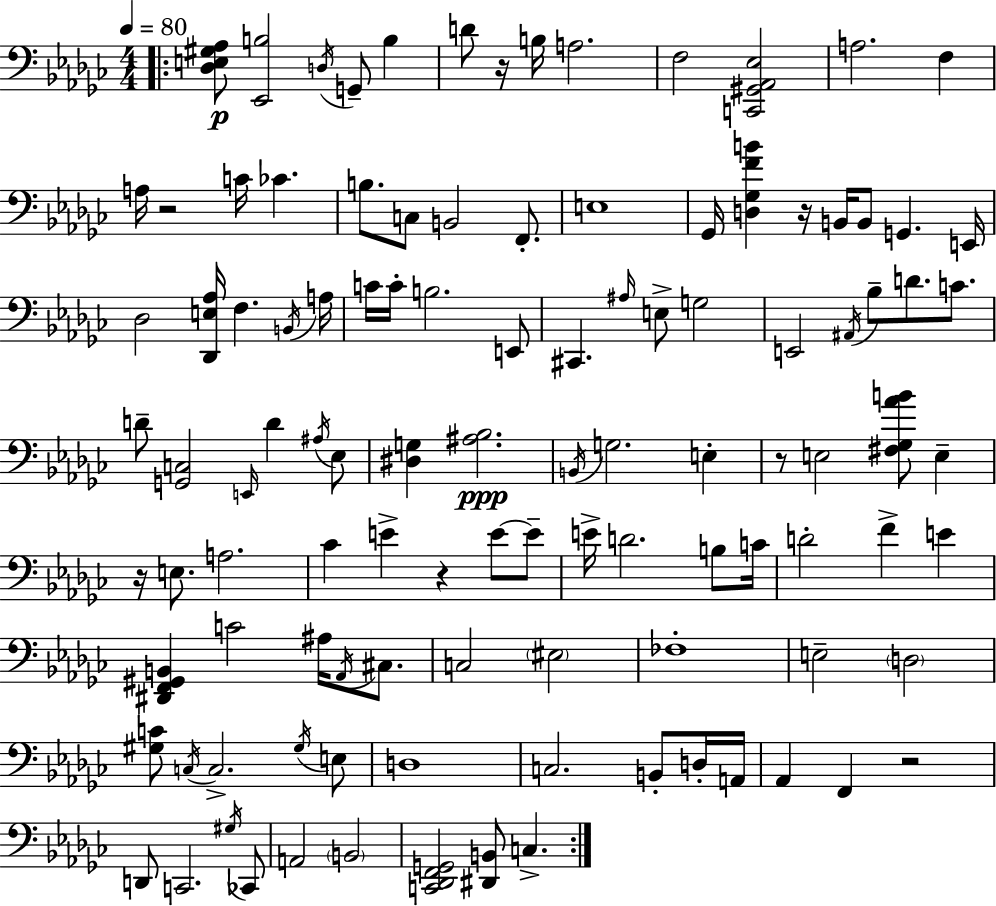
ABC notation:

X:1
T:
M:4/4
L:1/8
Q:1/4=80
K:Ebm clef=bass
|: !p![D,=E,^G,A,] [_E,,=B,]4 {/=D,/2} !tenuto!=G,, =B,2 | =D z/2 =B,/2 =A,6 | F,4 [=C,,^G,,A,,E,]4 | =A,6 F,2 |
=A,/2 z4 =C/2 _C3 | =B,3/2 =C, =B,,4 .F,,3/2 | =E,8 | G,,/2 [=D,G,F=B]2 z/2 =B,,/2 =B,, =G,,3 =E,,/2 |
D,4 [D,,=E,A,]/2 F,3 {/=B,,/2} =A,/2 | =C/2 .=C/2 =B,6 =E,, | ^C,,3 {^A,/2} !accent!=E, =G,4 | =E,,4 {/^A,,/2} !tenuto!B, =D3/2 =C3/2 |
!tenuto!=D [=G,,=C,]4 {=E,,/2} =D2 {/^A,/2} _E, | [^D,=G,]2 !ppp![^A,B,]6 | {/=B,,/2} =G,6 .=E,2 | z =E,4 [^F,G,A=B] !tenuto!=E,2 |
z/2 =E,3/2 =A,6 | C2 !accent!=E2 z2 =E- !tenuto!=E | !accent!=E/2 =D6 =B, =C/2 | .=D4 !accent!F2 =E2 |
[^D,,F,,^G,,=B,,]2 =C4 ^A,/2 {/_A,,/2} ^C,3/2 | =C,4 ^E,4 | ._F,8 | !tenuto!=E,4 =D,4 |
[^G,=C] {/=C,/2} !accent!=C,6 {/^G,/2} =E, | =D,8 | =C,6 .=B,, .=D,/2 =A,,/2 | A,,2 F,,2 z4 |
=D,, =C,,6 {/^G,/2} _C,, | =A,,4 =B,,4 | [=C,,D,,F,,=G,,]4 [^D,,=B,,] !accent!=C,3 :|